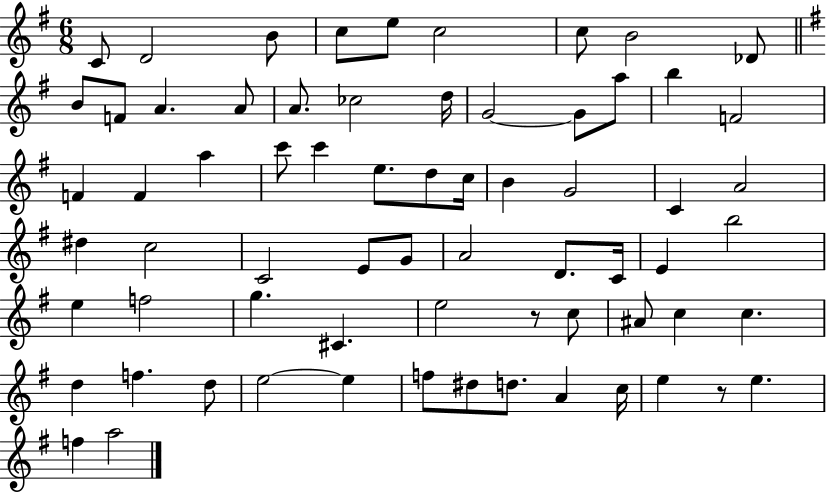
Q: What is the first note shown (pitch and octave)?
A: C4